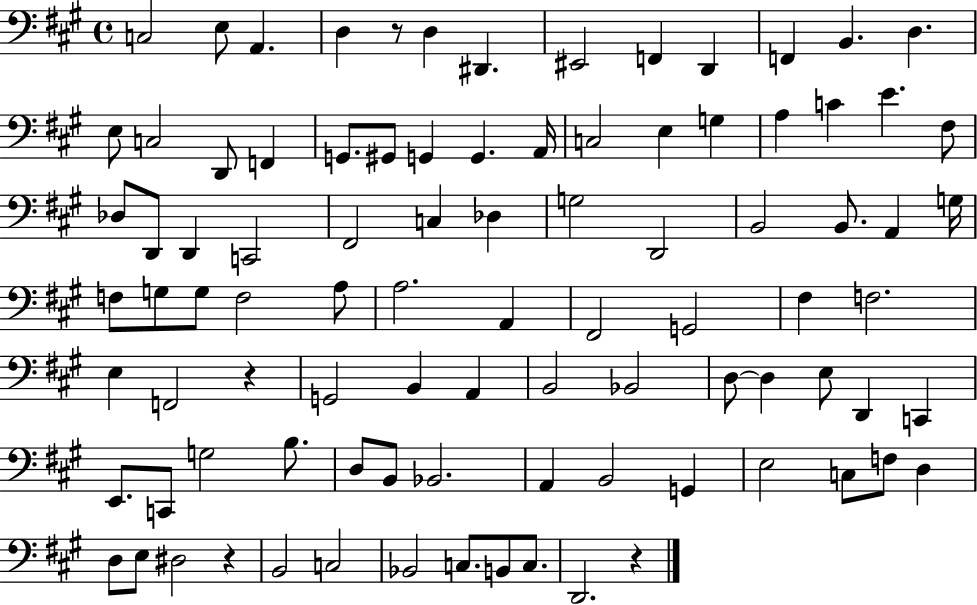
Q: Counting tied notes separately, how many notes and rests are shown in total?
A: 92